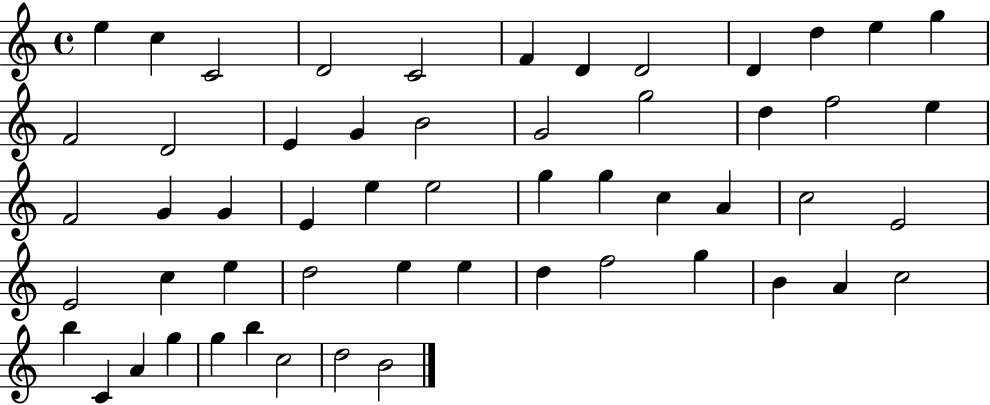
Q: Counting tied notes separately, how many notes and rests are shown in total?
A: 55